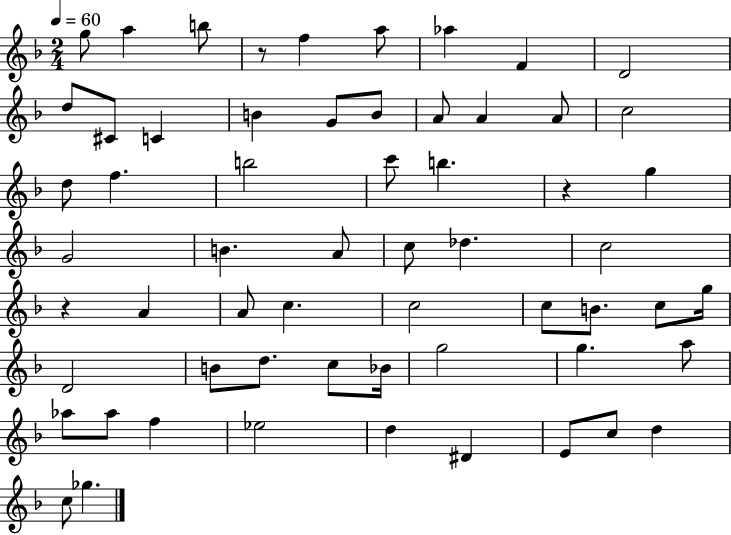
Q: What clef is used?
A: treble